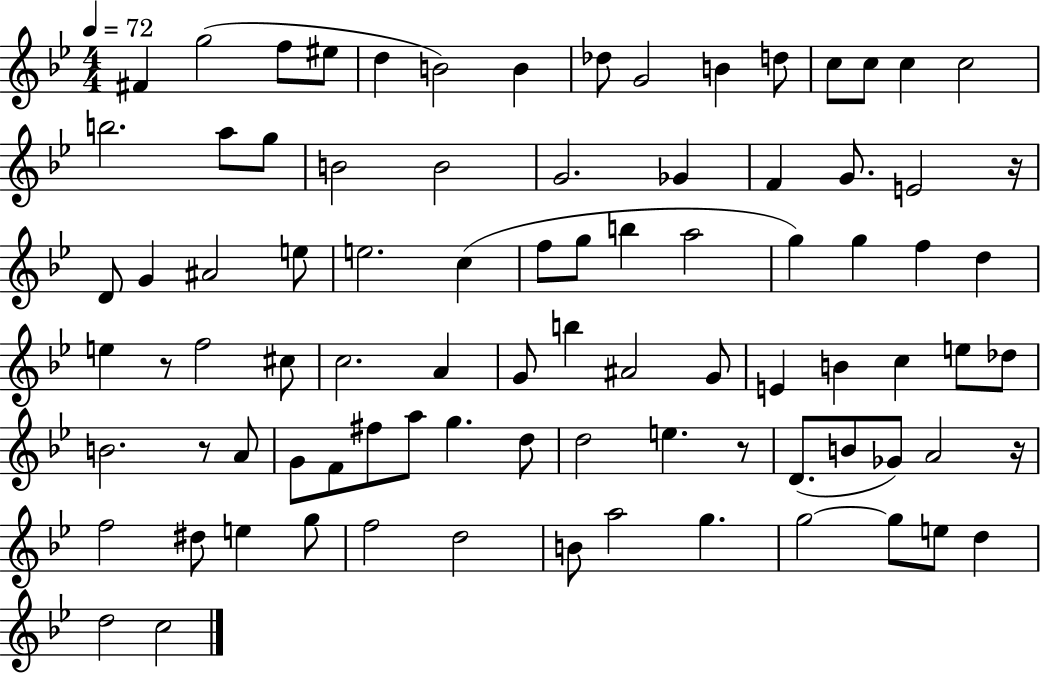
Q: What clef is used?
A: treble